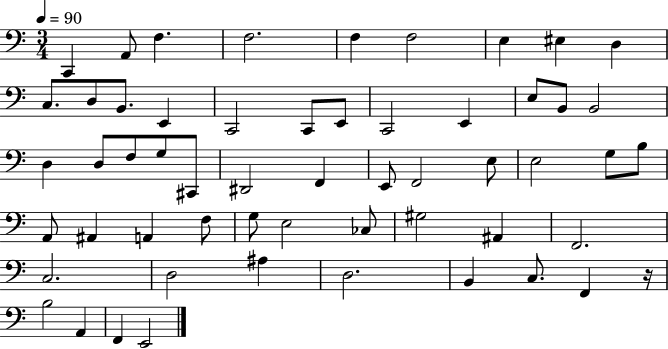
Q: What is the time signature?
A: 3/4